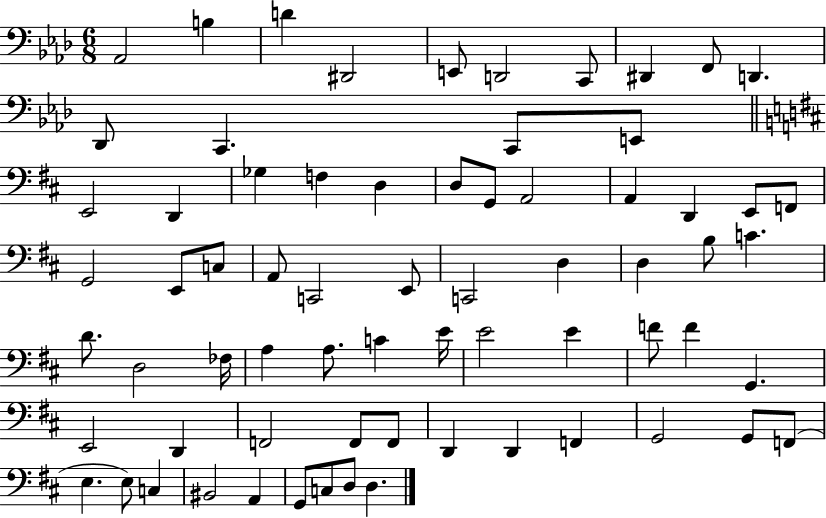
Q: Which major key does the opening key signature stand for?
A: Ab major